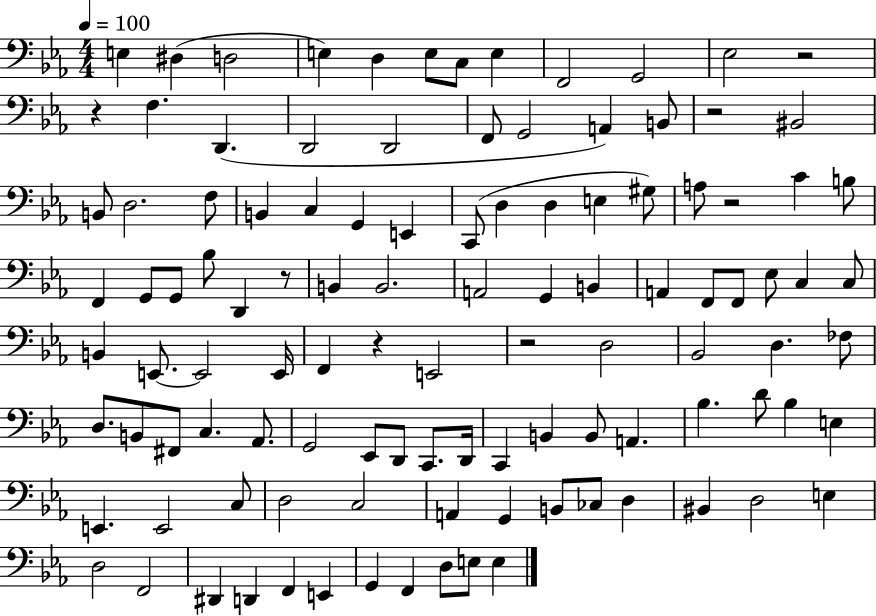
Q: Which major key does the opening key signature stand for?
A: Eb major